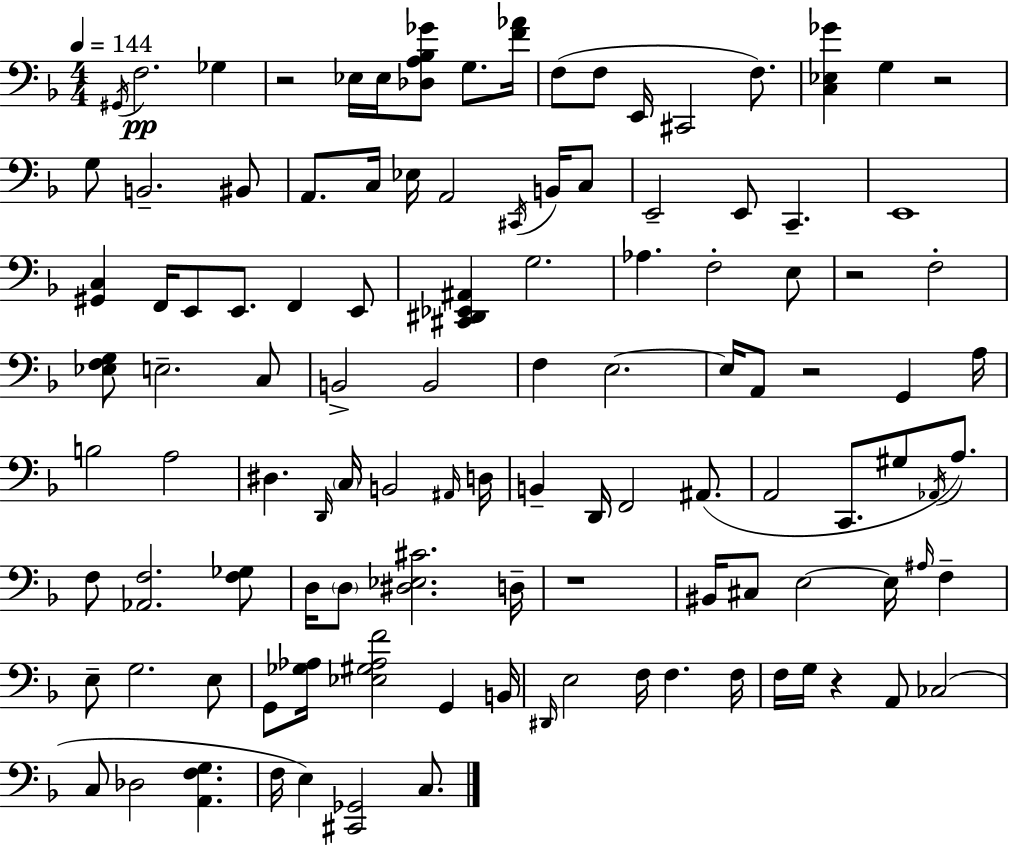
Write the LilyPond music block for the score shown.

{
  \clef bass
  \numericTimeSignature
  \time 4/4
  \key d \minor
  \tempo 4 = 144
  \acciaccatura { gis,16 }\pp f2. ges4 | r2 ees16 ees16 <des a bes ges'>8 g8. <f' aes'>16 | f8( f8 e,16 cis,2 f8.) | <c ees ges'>4 g4 r2 | \break g8 b,2.-- bis,8 | a,8. c16 ees16 a,2 \acciaccatura { cis,16 } b,16 c8 | e,2-- e,8 c,4.-- | e,1 | \break <gis, c>4 f,16 e,8 e,8. f,4 e,8 | <cis, dis, ees, ais,>4 g2. | aes4. f2-. e8 | r2 f2-. | \break <ees f g>8 e2.-- c8 | b,2-> b,2 | f4 e2.~ | e16 a,8 r2 g,4 a16 | \break b2 a2 | dis4. \grace { d,16 } \parenthesize c16 b,2 \grace { ais,16 } d16 | b,4-- d,16 f,2 ais,8.( | a,2 c,8. gis8 \acciaccatura { aes,16 }) a8. | \break f8 <aes, f>2. <f ges>8 | d16 \parenthesize d8 <dis ees cis'>2. d16-- | r1 | bis,16 cis8 e2~ e16 \grace { ais16 } f4-- | \break e8-- g2. e8 | g,8 <ges aes>16 <ees gis aes f'>2 g,4 b,16 | \grace { dis,16 } e2 f16 f4. f16 | f16 g16 r4 a,8 ces2( | \break c8 des2 <a, f g>4. | f16 e4) <cis, ges,>2 c8. | \bar "|."
}